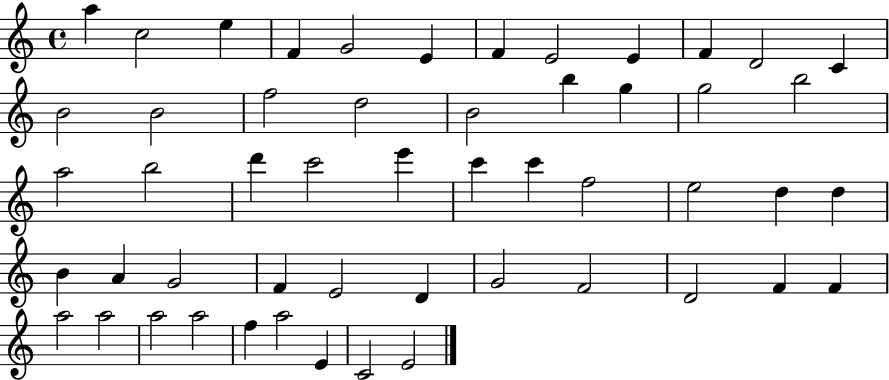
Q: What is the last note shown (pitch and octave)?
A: E4